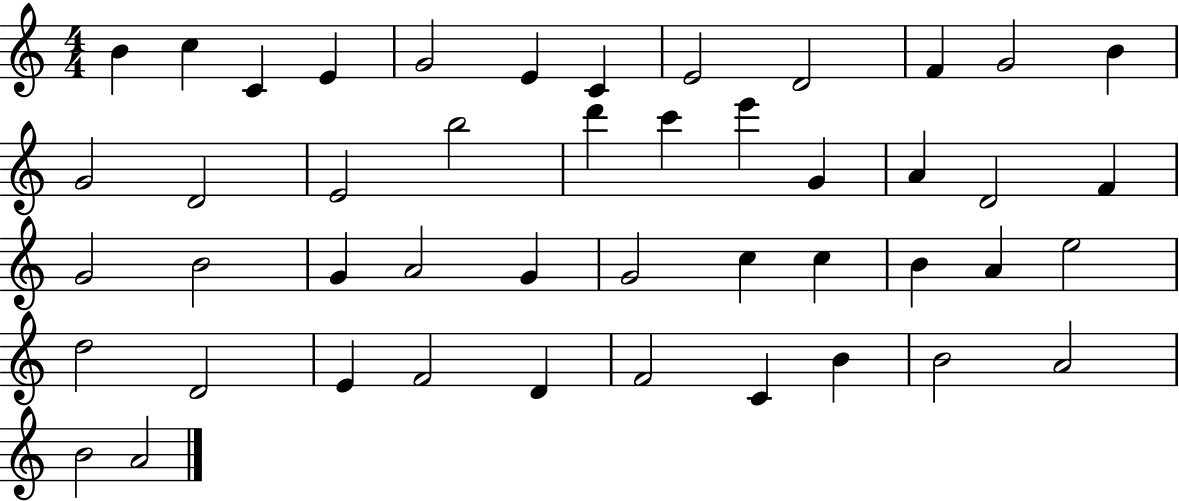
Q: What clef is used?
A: treble